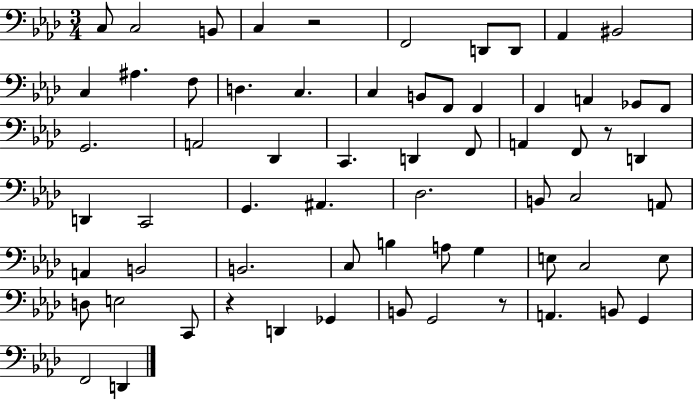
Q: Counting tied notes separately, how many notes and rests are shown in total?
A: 65